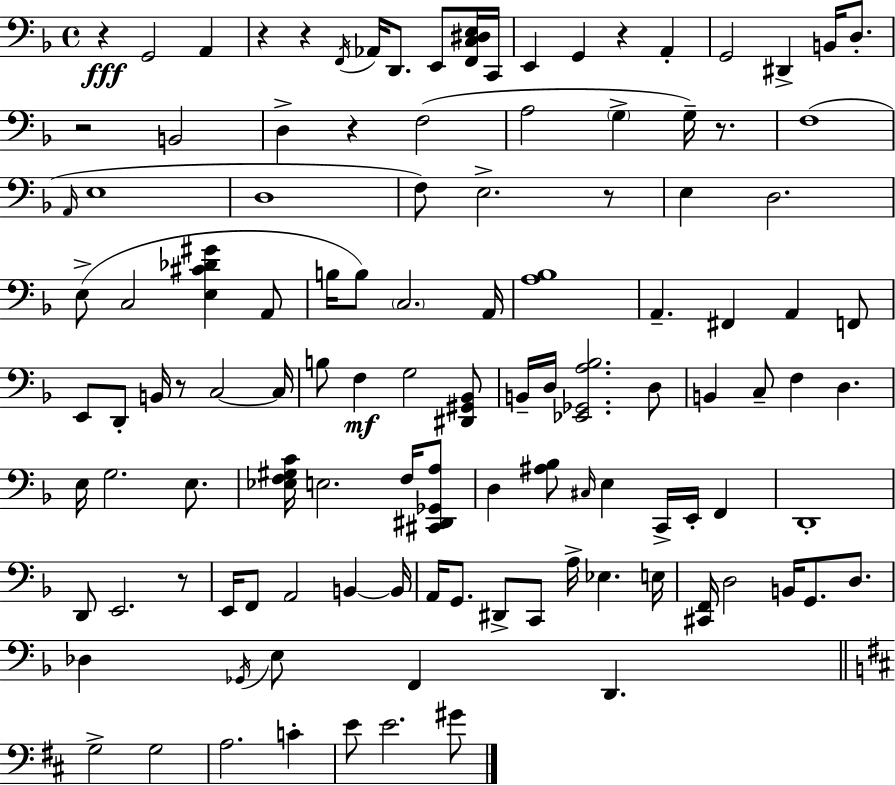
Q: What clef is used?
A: bass